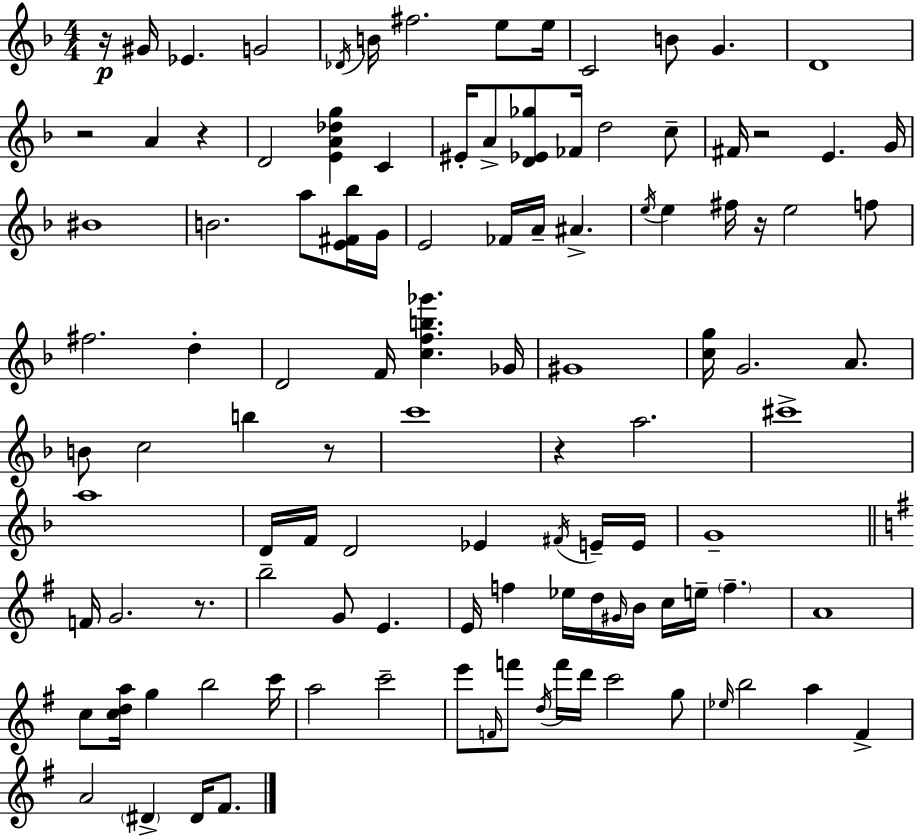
R/s G#4/s Eb4/q. G4/h {Db4/s} B4/s F#5/h. E5/e E5/s C4/h B4/e G4/q. D4/w R/h A4/q R/q D4/h [E4,A4,Db5,G5]/q C4/q E#4/s A4/e [D4,Eb4,Gb5]/e Fb4/s D5/h C5/e F#4/s R/h E4/q. G4/s B#4/w B4/h. A5/e [E4,F#4,Bb5]/s G4/s E4/h Fb4/s A4/s A#4/q. {E5/s} E5/q F#5/s R/s E5/h F5/e F#5/h. D5/q D4/h F4/s [C5,F5,B5,Gb6]/q. Gb4/s G#4/w [C5,G5]/s G4/h. A4/e. B4/e C5/h B5/q R/e C6/w R/q A5/h. C#6/w A5/w D4/s F4/s D4/h Eb4/q {F#4/s} E4/s E4/s G4/w F4/s G4/h. R/e. B5/h G4/e E4/q. E4/s F5/q Eb5/s D5/s {G#4/s} B4/s C5/s E5/s F5/q. A4/w C5/e [C5,D5,A5]/s G5/q B5/h C6/s A5/h C6/h E6/e {F4/s} F6/e {D5/s} F6/s D6/s C6/h G5/e {Eb5/s} B5/h A5/q F#4/q A4/h D#4/q D#4/s F#4/e.